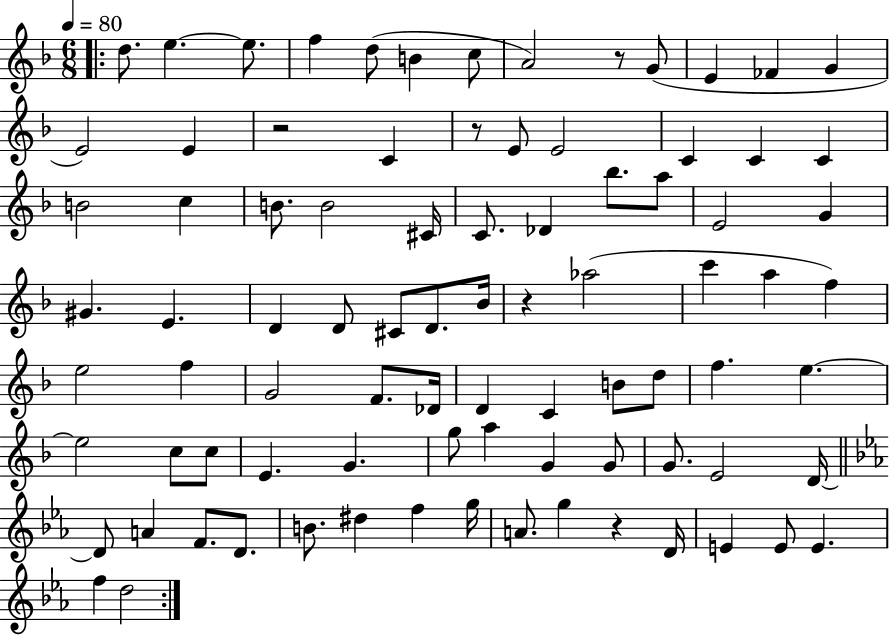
{
  \clef treble
  \numericTimeSignature
  \time 6/8
  \key f \major
  \tempo 4 = 80
  \repeat volta 2 { \bar ".|:" d''8. e''4.~ e''8. | f''4 d''8( b'4 c''8 | a'2) r8 g'8( | e'4 fes'4 g'4 | \break e'2) e'4 | r2 c'4 | r8 e'8 e'2 | c'4 c'4 c'4 | \break b'2 c''4 | b'8. b'2 cis'16 | c'8. des'4 bes''8. a''8 | e'2 g'4 | \break gis'4. e'4. | d'4 d'8 cis'8 d'8. bes'16 | r4 aes''2( | c'''4 a''4 f''4) | \break e''2 f''4 | g'2 f'8. des'16 | d'4 c'4 b'8 d''8 | f''4. e''4.~ | \break e''2 c''8 c''8 | e'4. g'4. | g''8 a''4 g'4 g'8 | g'8. e'2 d'16~ | \break \bar "||" \break \key ees \major d'8 a'4 f'8. d'8. | b'8. dis''4 f''4 g''16 | a'8. g''4 r4 d'16 | e'4 e'8 e'4. | \break f''4 d''2 | }
}